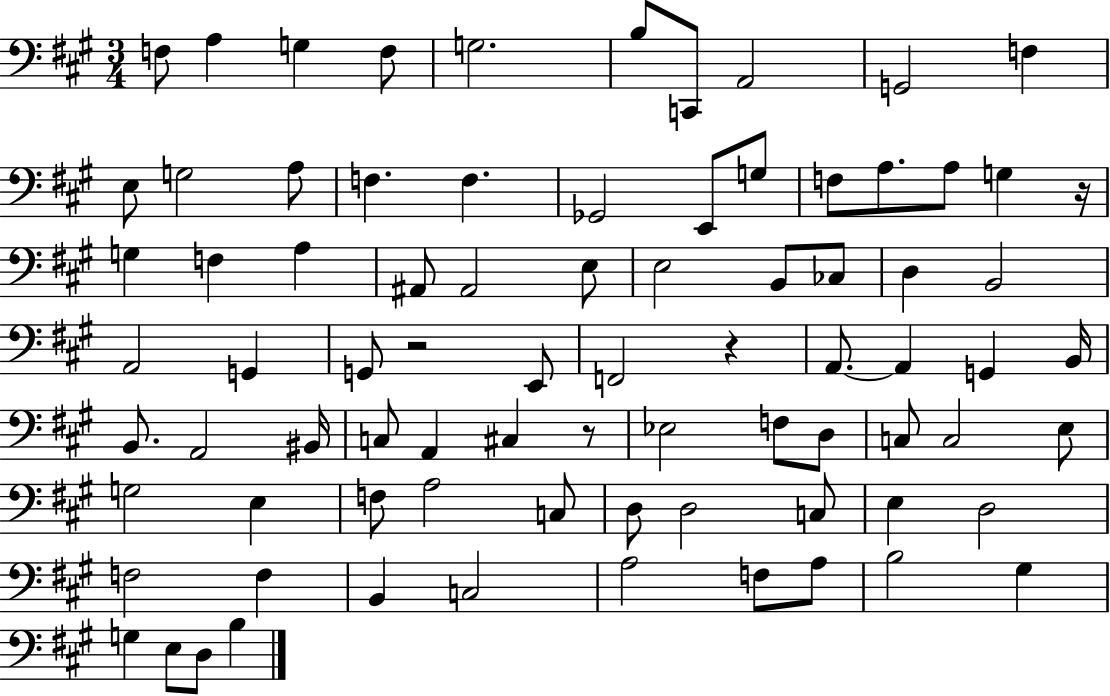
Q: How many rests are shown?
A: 4